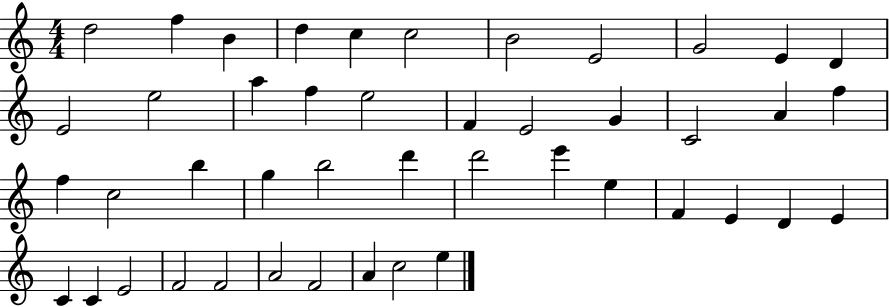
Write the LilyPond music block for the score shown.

{
  \clef treble
  \numericTimeSignature
  \time 4/4
  \key c \major
  d''2 f''4 b'4 | d''4 c''4 c''2 | b'2 e'2 | g'2 e'4 d'4 | \break e'2 e''2 | a''4 f''4 e''2 | f'4 e'2 g'4 | c'2 a'4 f''4 | \break f''4 c''2 b''4 | g''4 b''2 d'''4 | d'''2 e'''4 e''4 | f'4 e'4 d'4 e'4 | \break c'4 c'4 e'2 | f'2 f'2 | a'2 f'2 | a'4 c''2 e''4 | \break \bar "|."
}